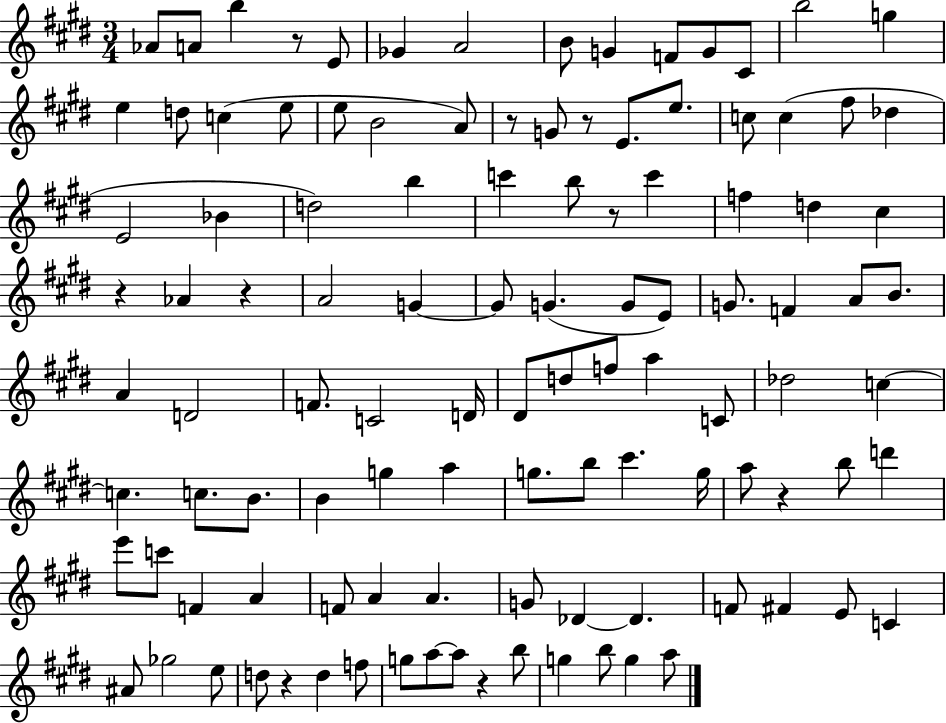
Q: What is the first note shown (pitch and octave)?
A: Ab4